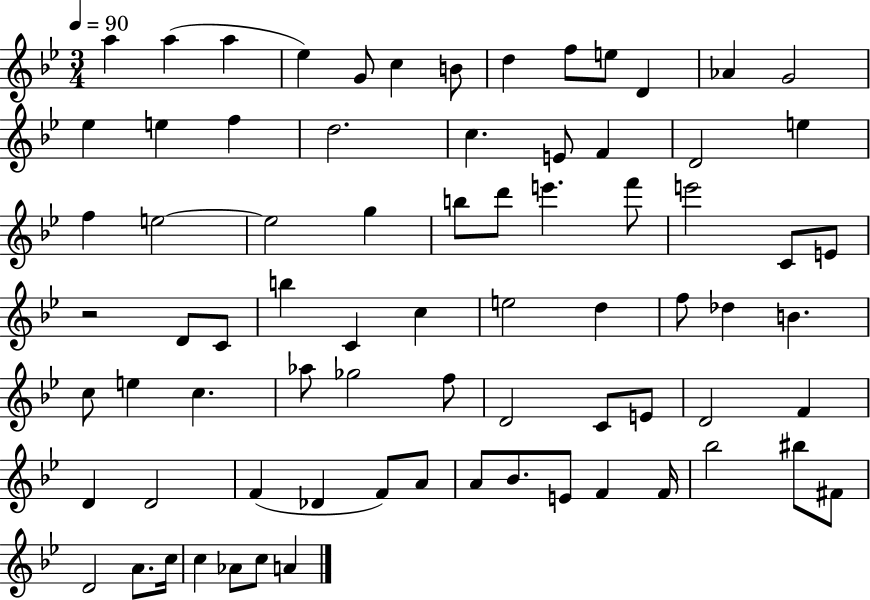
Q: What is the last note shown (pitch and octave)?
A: A4